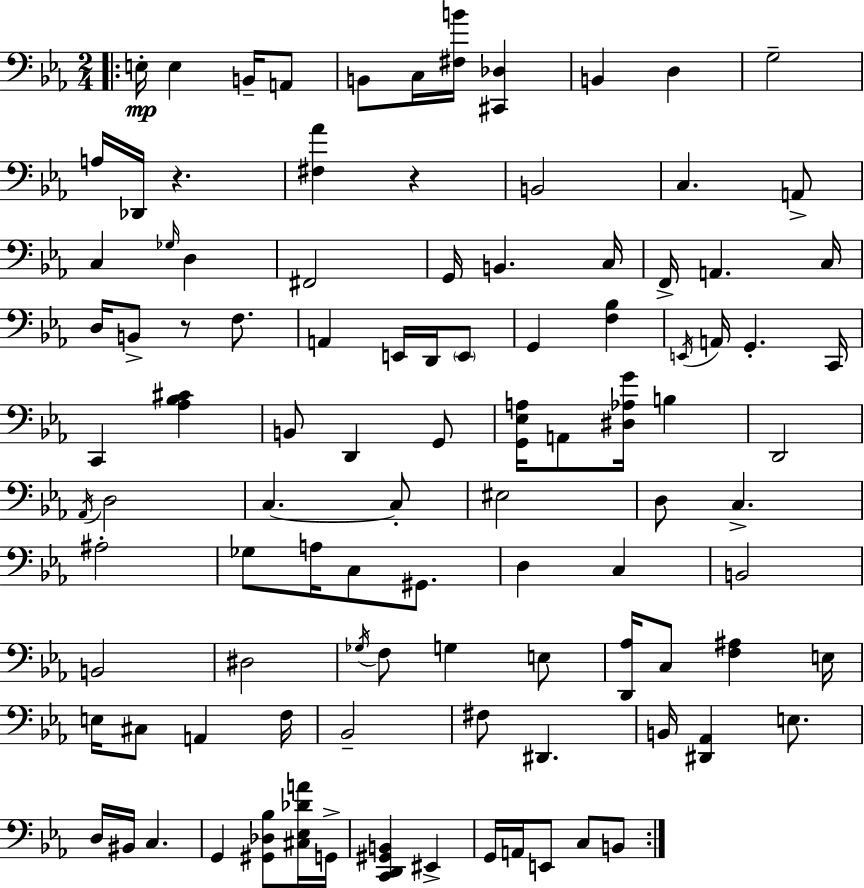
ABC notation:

X:1
T:
M:2/4
L:1/8
K:Eb clef=bass
|: !mp!.=E,/2 =E,2 !tenuto!=B,,/2 =A,, | =B,, C,/2 [^F,=B]/2 [^C,,_D,]2 | =B,,2 D,2 | !tenuto!G,4 |
=A,/2 _D,,/2 z3 | [^F,A]2 z2 | =B,,4 | C,3 !accent!=A,, |
C,2 {_G,/2} D,2 | ^F,,4 | G,,/2 =B,,3 C,/2 | !accent!F,,/2 =A,,3 C,/2 |
D,/2 !accent!=B,, z F,3/2 | =A,,2 =E,,/2 D,,/2 =E,, | G,,2 [F,B,]2 | {/=E,,/2} =A,,/2 .G,,3 C,,/2 |
C,,2 [A,B,^C]2 | =B,, D,,2 G,, | [G,,E,=A,]/2 =A,, [^D,_A,G]/2 =B,2 | D,,4 |
{/A,,/2} D,4 | C,3- .C, | ^E,4 | D, !accent!C,3 |
.^A,4 | _G, =A,/2 C, ^G,,3/2 | D,2 C,2 | =B,,4 |
=B,,4 | ^D,4 | {/_G,/2} F, =G,2 =E, | [D,,A,]/2 C, [F,^A,]2 =E,/2 |
=E,/2 ^C, =A,,2 F,/2 | !tenuto!B,,4 | ^F, ^D,,3 | =B,,/2 [^D,,A,,]2 =E,3/2 |
D,/2 ^B,,/2 C,3 | G,,2 [^G,,_D,B,] [^C,E,_D=A]/2 !accent!=G,,/2 | [C,,D,,^G,,=B,,]2 !accent!^E,,2 | G,,/2 =A,,/2 =E,, C, =B,, :|